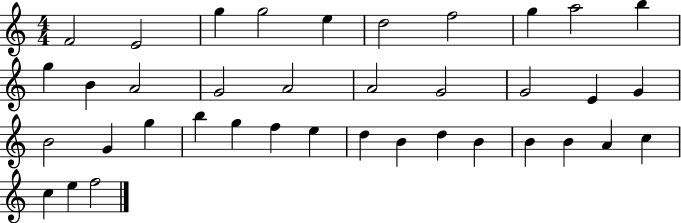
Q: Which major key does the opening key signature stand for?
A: C major